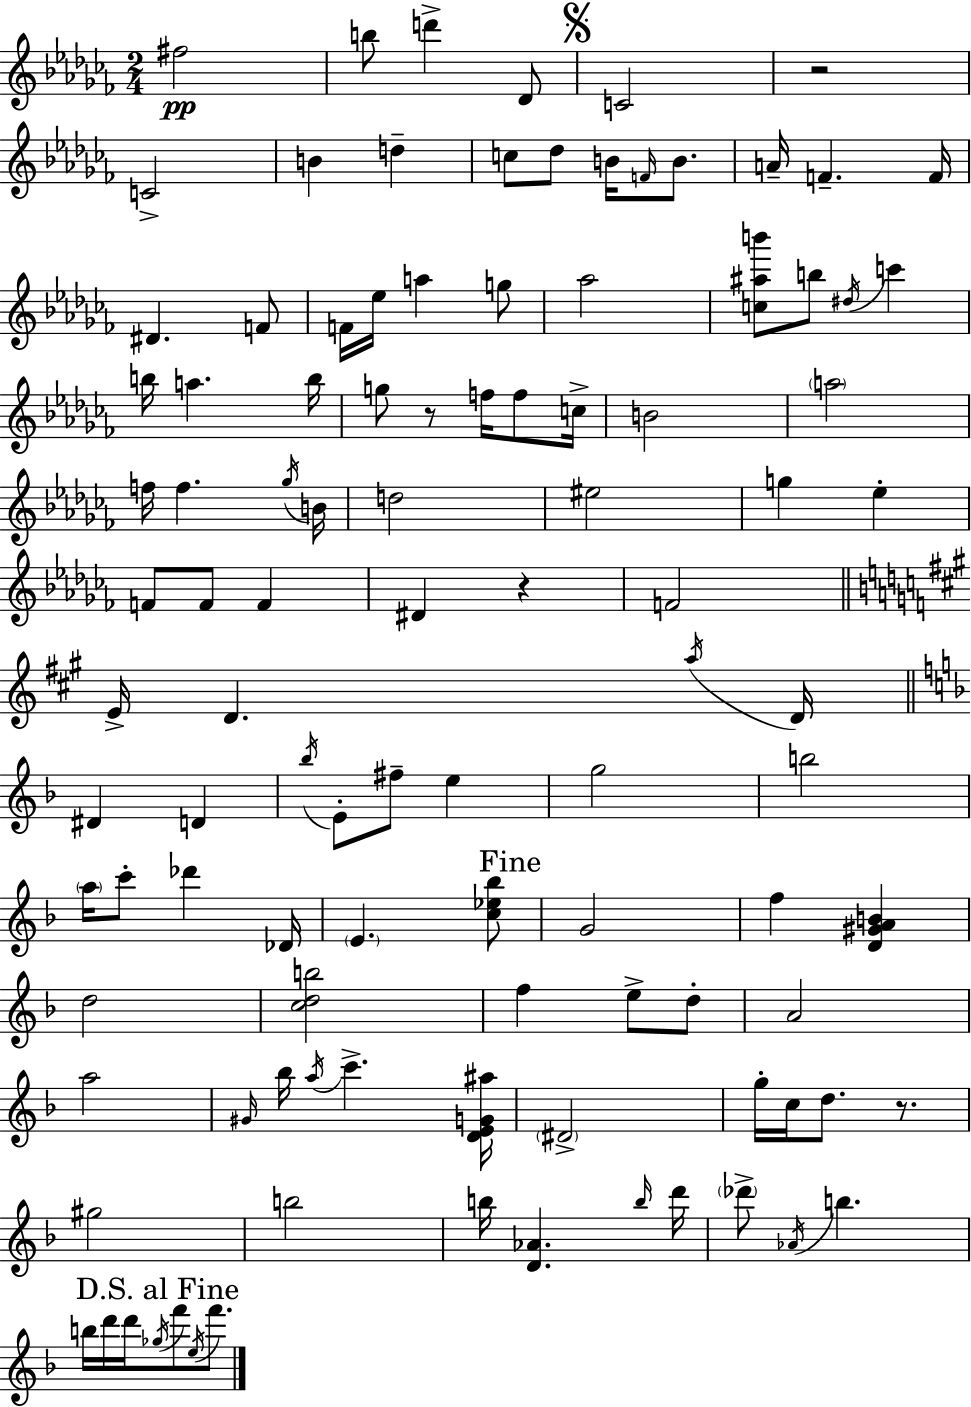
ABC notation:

X:1
T:
M:2/4
L:1/8
K:Abm
!pp!^f4 | =b !accent!=d'2 _D !segno!| =C4 | z4 |
!accent!=C4 | =B2 !tenuto!=d2 | =c d =B/2 {=F/2} =B3/2 | !tenuto!=A/2 !tenuto!=F3 =F/2 |
^D3 =F | =F/2 e/2 =a2 =g | a4 | [=c^a=b'] =b {/^d/2} =c'2 |
=b/2 =a3 =b/2 | =g z =f/2 =f !accent!=c/2 | =B4 | =a4 |
=f/2 =f3 {/g/2} =B/2 | =d4 | ^e4 | =g2 .e2 |
=F =F =F2 | ^D2 z2 | =F4 ||
K:A
!accent!E/2 D3 {/a/2} D/2 ||
K:F
^D2 =D2 | {/b/2} .E !tenuto!^f e2 | g4 | =b4 |
a/2 .c' _d'2 _D/2 | E3 [c_eb] "^Fine"| G4 | f2 [D^GA=B]2 |
d4 | [cd=b]4 | f2 !accent!e .d | A4 |
a4 | {^G/2} b/2 {/a/2} !accent!c'3 [DE=G^a]/2 | !accent!^D4 | .g/2 c/2 d3/2 z3/2 |
^g4 | =b4 | =b/2 [D_A]3 {=b/2} d'/2 | !accent!_d' {/_A/2} =b3 |
=b/2 d'/2 d'/2 {/_g/2} f' {/e/2} f'3/2 "^D.S. al Fine"|]